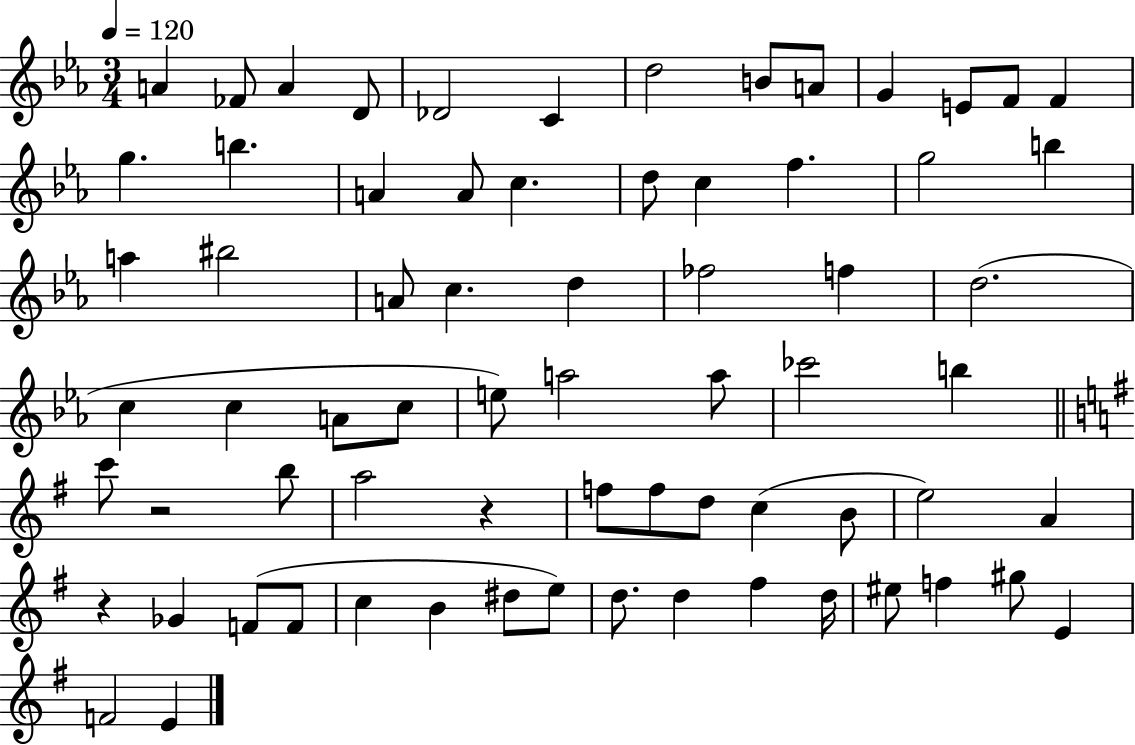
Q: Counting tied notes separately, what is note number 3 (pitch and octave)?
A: A4